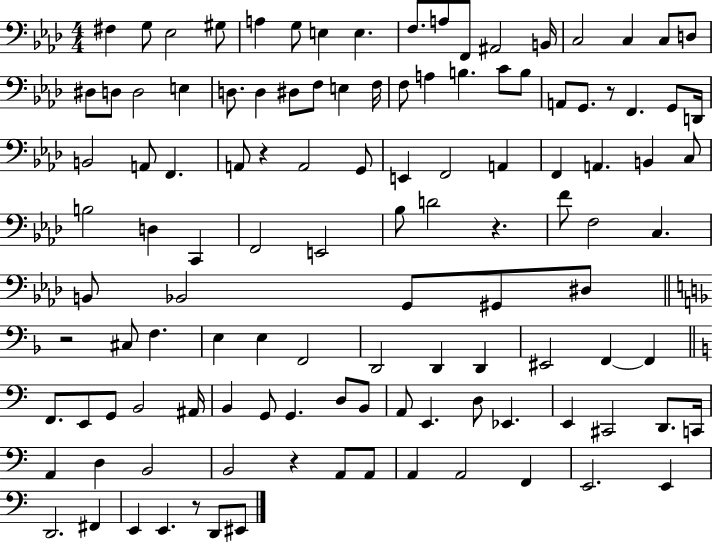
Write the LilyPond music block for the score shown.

{
  \clef bass
  \numericTimeSignature
  \time 4/4
  \key aes \major
  fis4 g8 ees2 gis8 | a4 g8 e4 e4. | f8. a8 f,8 ais,2 b,16 | c2 c4 c8 d8 | \break dis8 d8 d2 e4 | d8. d4 dis8 f8 e4 f16 | f8 a4 b4. c'8 b8 | a,8 g,8. r8 f,4. g,8 d,16 | \break b,2 a,8 f,4. | a,8 r4 a,2 g,8 | e,4 f,2 a,4 | f,4 a,4. b,4 c8 | \break b2 d4 c,4 | f,2 e,2 | bes8 d'2 r4. | f'8 f2 c4. | \break b,8 bes,2 g,8 gis,8 dis8 | \bar "||" \break \key d \minor r2 cis8 f4. | e4 e4 f,2 | d,2 d,4 d,4 | eis,2 f,4~ f,4 | \break \bar "||" \break \key c \major f,8. e,8 g,8 b,2 ais,16 | b,4 g,8 g,4. d8 b,8 | a,8 e,4. d8 ees,4. | e,4 cis,2 d,8. c,16 | \break a,4 d4 b,2 | b,2 r4 a,8 a,8 | a,4 a,2 f,4 | e,2. e,4 | \break d,2. fis,4 | e,4 e,4. r8 d,8 eis,8 | \bar "|."
}